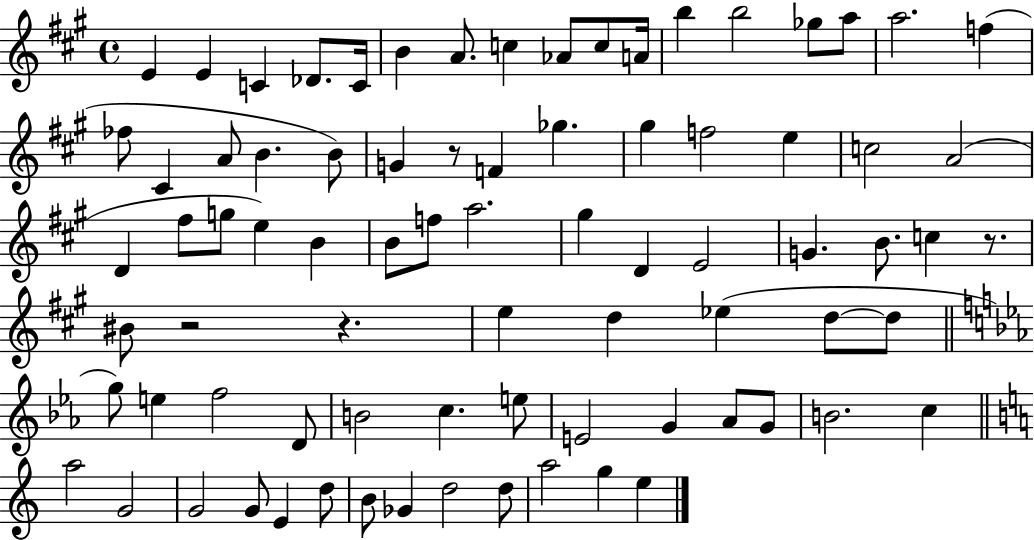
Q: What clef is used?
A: treble